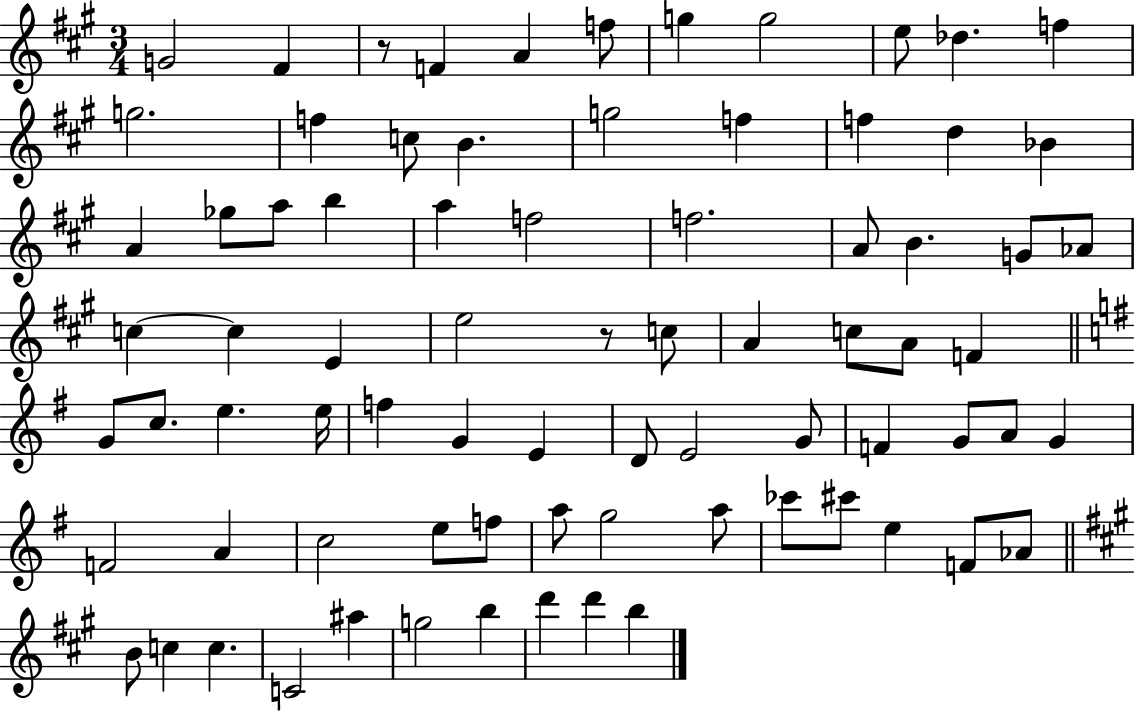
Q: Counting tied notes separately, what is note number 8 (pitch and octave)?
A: E5